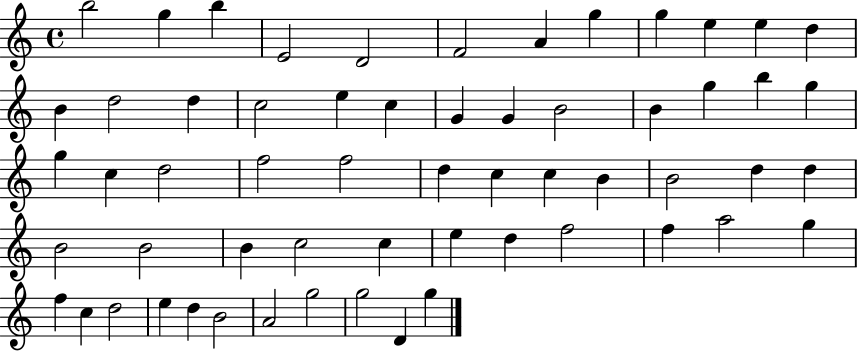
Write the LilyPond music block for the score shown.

{
  \clef treble
  \time 4/4
  \defaultTimeSignature
  \key c \major
  b''2 g''4 b''4 | e'2 d'2 | f'2 a'4 g''4 | g''4 e''4 e''4 d''4 | \break b'4 d''2 d''4 | c''2 e''4 c''4 | g'4 g'4 b'2 | b'4 g''4 b''4 g''4 | \break g''4 c''4 d''2 | f''2 f''2 | d''4 c''4 c''4 b'4 | b'2 d''4 d''4 | \break b'2 b'2 | b'4 c''2 c''4 | e''4 d''4 f''2 | f''4 a''2 g''4 | \break f''4 c''4 d''2 | e''4 d''4 b'2 | a'2 g''2 | g''2 d'4 g''4 | \break \bar "|."
}